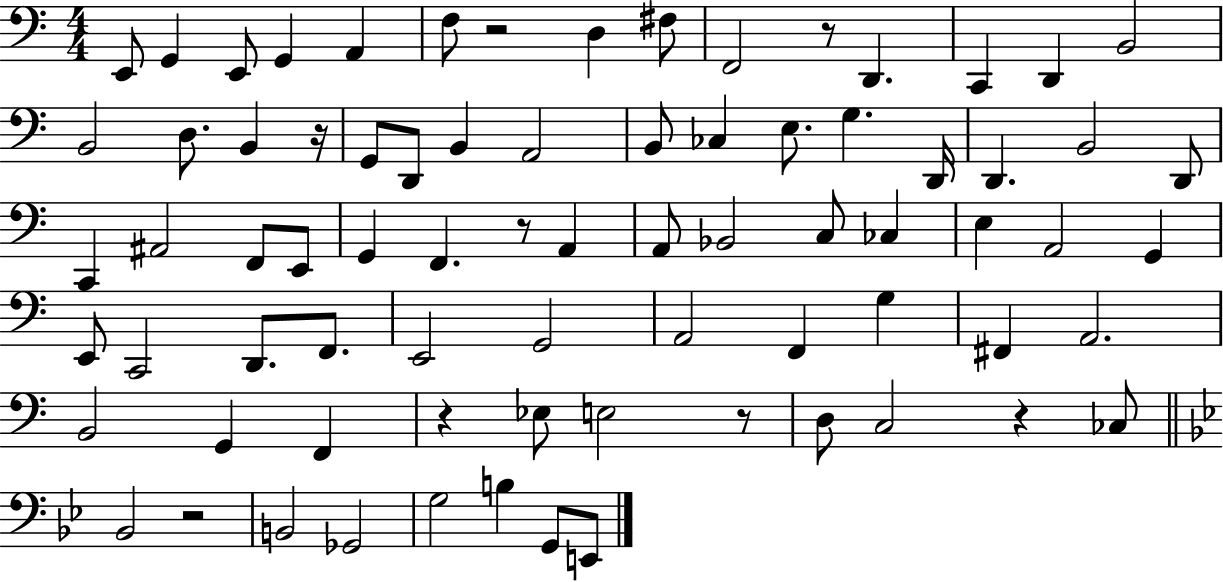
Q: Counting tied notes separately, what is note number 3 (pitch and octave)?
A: E2